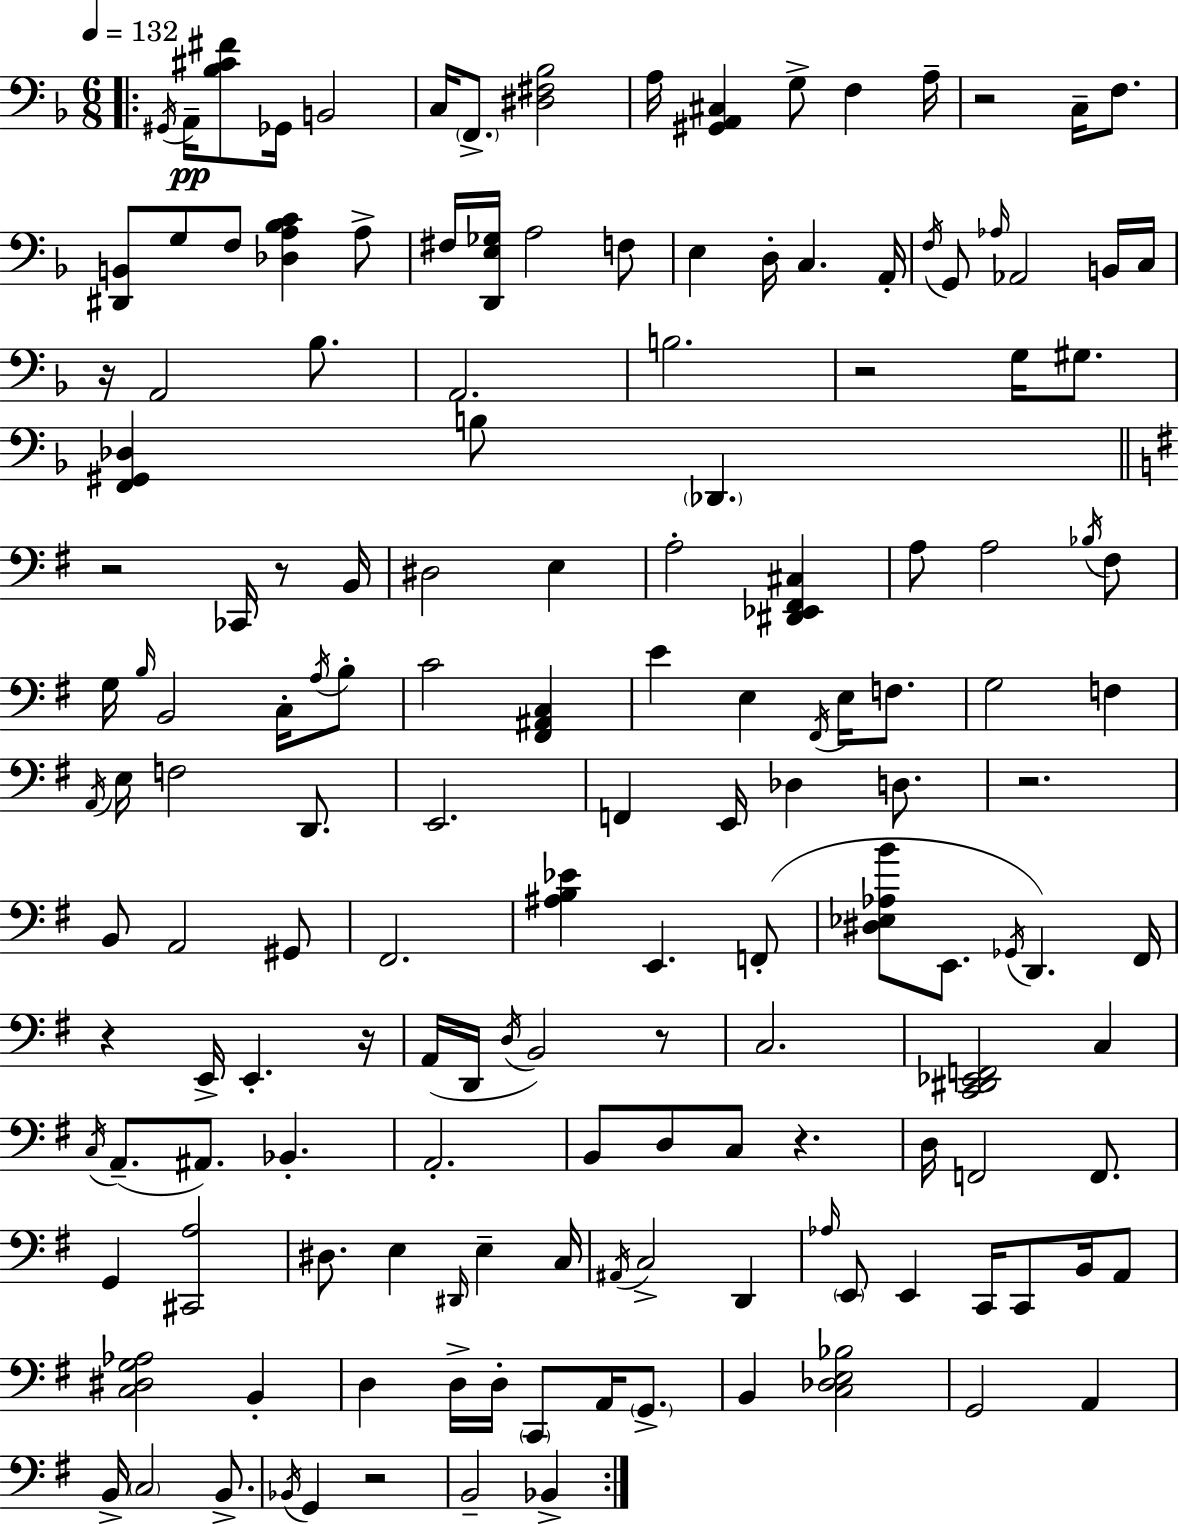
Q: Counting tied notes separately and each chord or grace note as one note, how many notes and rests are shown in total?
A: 156